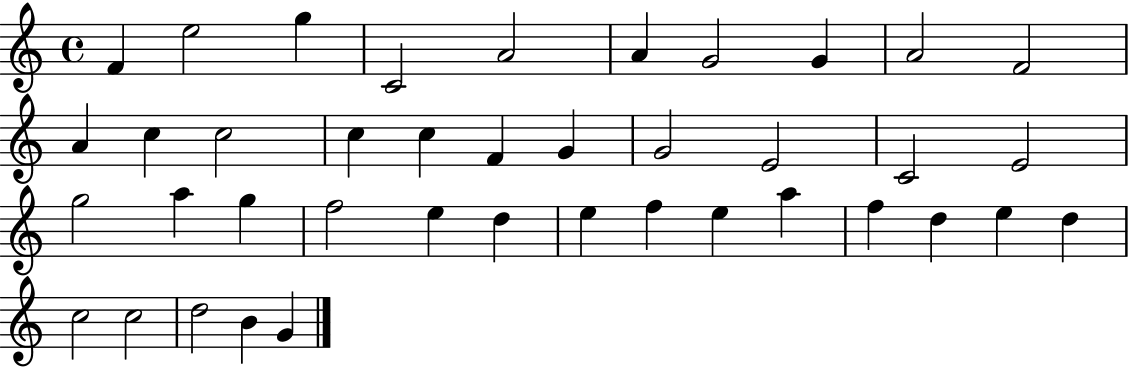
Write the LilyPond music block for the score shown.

{
  \clef treble
  \time 4/4
  \defaultTimeSignature
  \key c \major
  f'4 e''2 g''4 | c'2 a'2 | a'4 g'2 g'4 | a'2 f'2 | \break a'4 c''4 c''2 | c''4 c''4 f'4 g'4 | g'2 e'2 | c'2 e'2 | \break g''2 a''4 g''4 | f''2 e''4 d''4 | e''4 f''4 e''4 a''4 | f''4 d''4 e''4 d''4 | \break c''2 c''2 | d''2 b'4 g'4 | \bar "|."
}